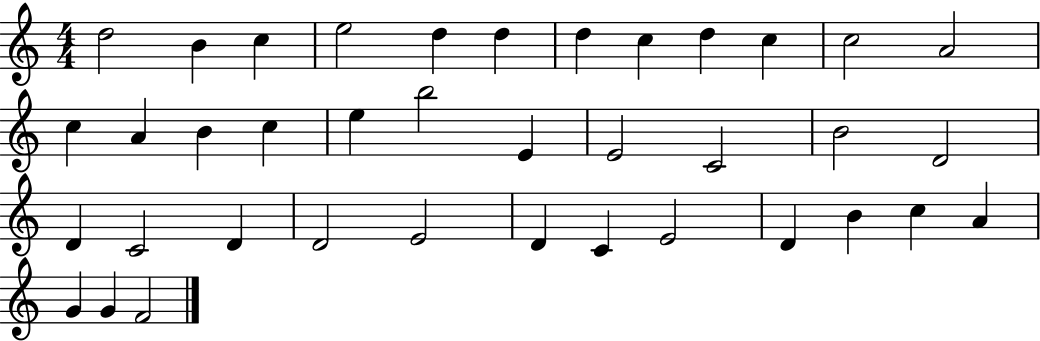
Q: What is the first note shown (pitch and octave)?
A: D5